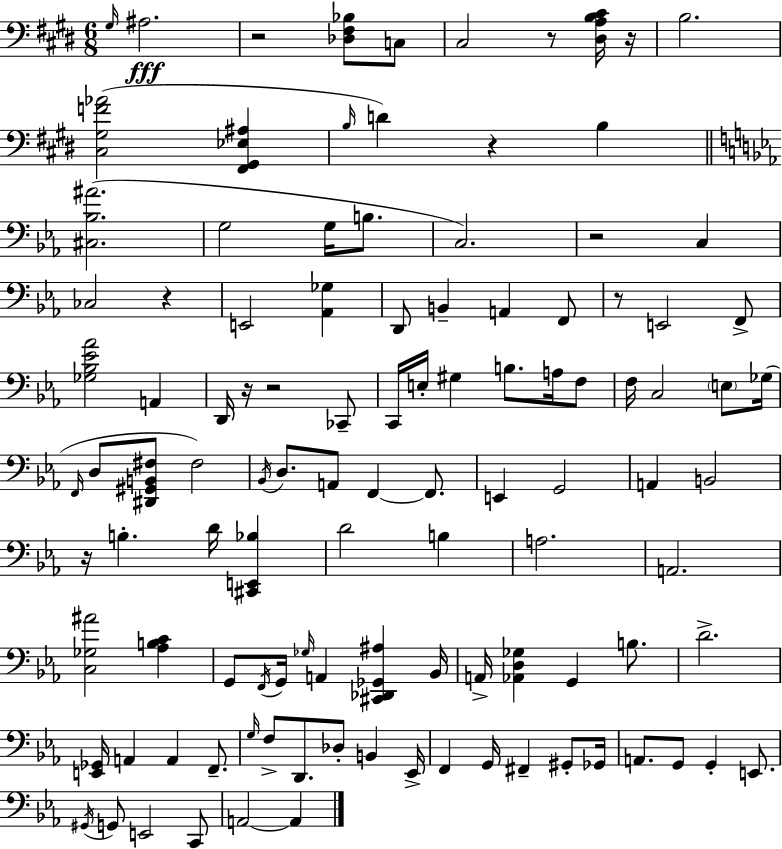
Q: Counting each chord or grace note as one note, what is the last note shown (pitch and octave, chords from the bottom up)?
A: A2